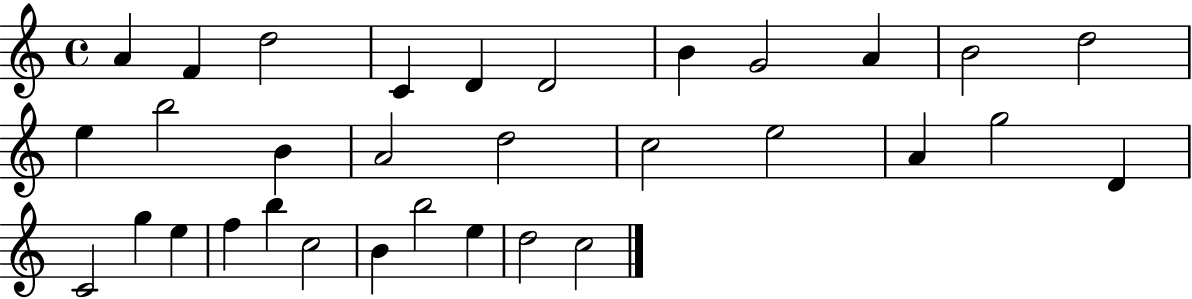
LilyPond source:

{
  \clef treble
  \time 4/4
  \defaultTimeSignature
  \key c \major
  a'4 f'4 d''2 | c'4 d'4 d'2 | b'4 g'2 a'4 | b'2 d''2 | \break e''4 b''2 b'4 | a'2 d''2 | c''2 e''2 | a'4 g''2 d'4 | \break c'2 g''4 e''4 | f''4 b''4 c''2 | b'4 b''2 e''4 | d''2 c''2 | \break \bar "|."
}